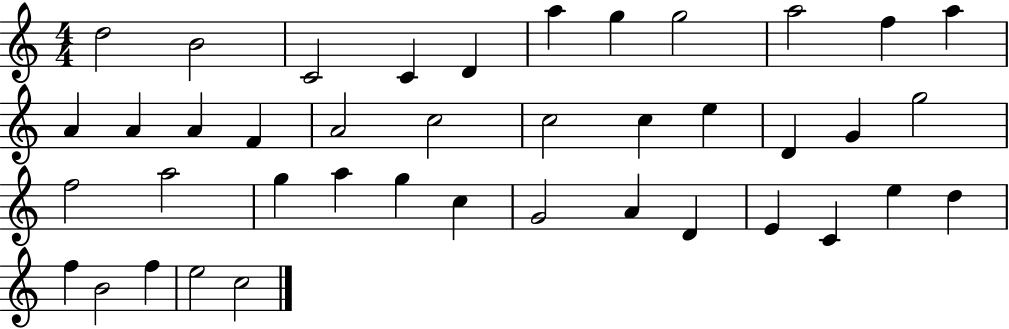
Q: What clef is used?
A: treble